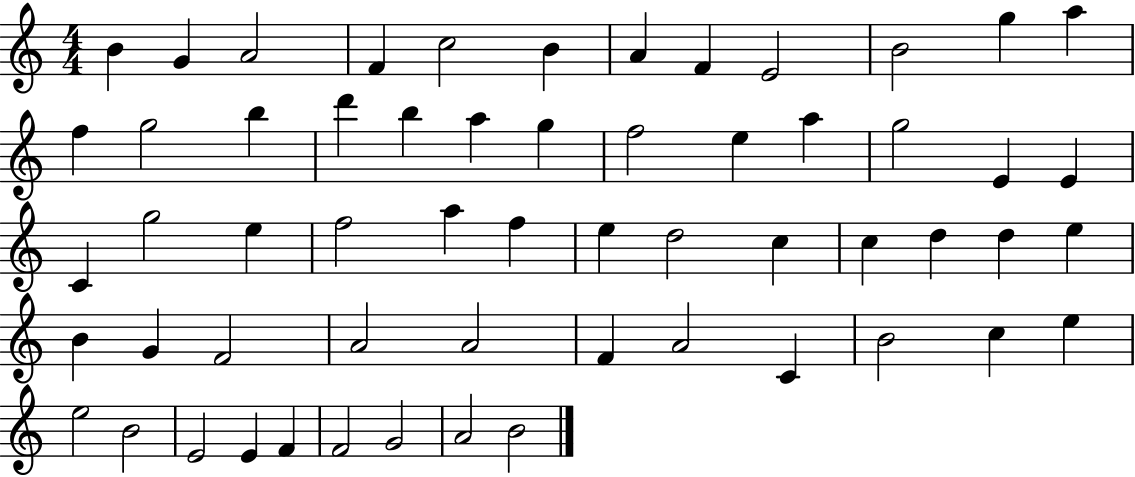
B4/q G4/q A4/h F4/q C5/h B4/q A4/q F4/q E4/h B4/h G5/q A5/q F5/q G5/h B5/q D6/q B5/q A5/q G5/q F5/h E5/q A5/q G5/h E4/q E4/q C4/q G5/h E5/q F5/h A5/q F5/q E5/q D5/h C5/q C5/q D5/q D5/q E5/q B4/q G4/q F4/h A4/h A4/h F4/q A4/h C4/q B4/h C5/q E5/q E5/h B4/h E4/h E4/q F4/q F4/h G4/h A4/h B4/h